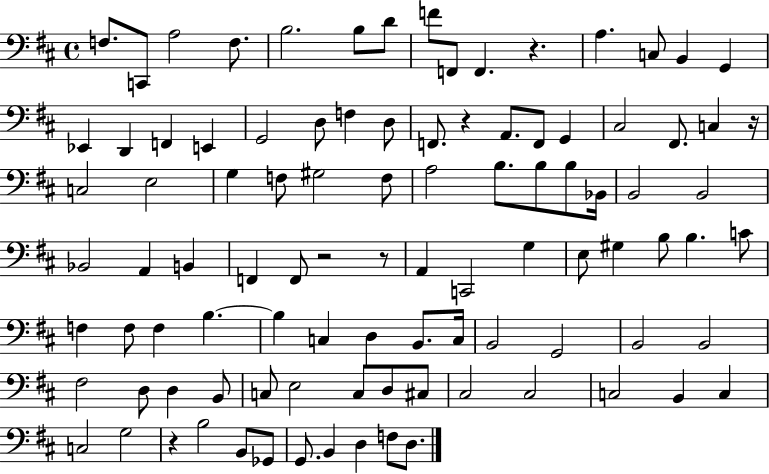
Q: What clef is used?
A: bass